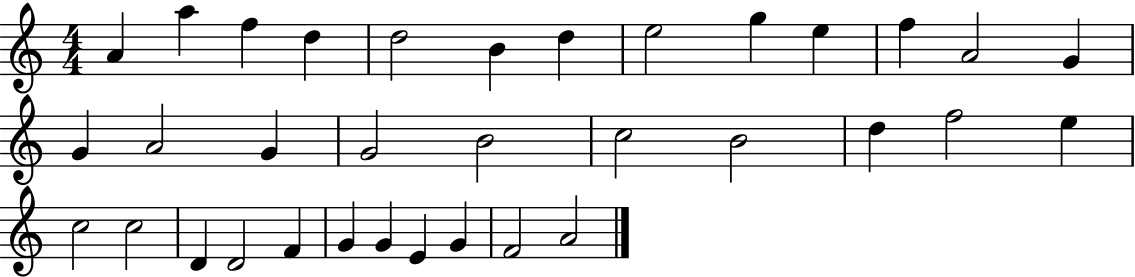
{
  \clef treble
  \numericTimeSignature
  \time 4/4
  \key c \major
  a'4 a''4 f''4 d''4 | d''2 b'4 d''4 | e''2 g''4 e''4 | f''4 a'2 g'4 | \break g'4 a'2 g'4 | g'2 b'2 | c''2 b'2 | d''4 f''2 e''4 | \break c''2 c''2 | d'4 d'2 f'4 | g'4 g'4 e'4 g'4 | f'2 a'2 | \break \bar "|."
}